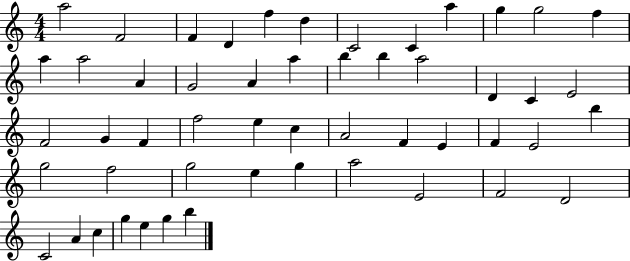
A5/h F4/h F4/q D4/q F5/q D5/q C4/h C4/q A5/q G5/q G5/h F5/q A5/q A5/h A4/q G4/h A4/q A5/q B5/q B5/q A5/h D4/q C4/q E4/h F4/h G4/q F4/q F5/h E5/q C5/q A4/h F4/q E4/q F4/q E4/h B5/q G5/h F5/h G5/h E5/q G5/q A5/h E4/h F4/h D4/h C4/h A4/q C5/q G5/q E5/q G5/q B5/q